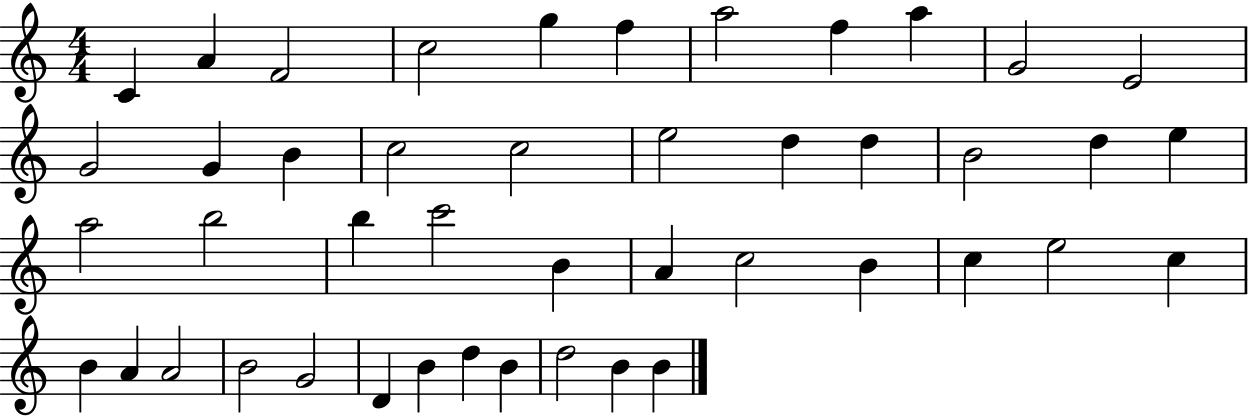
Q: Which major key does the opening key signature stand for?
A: C major